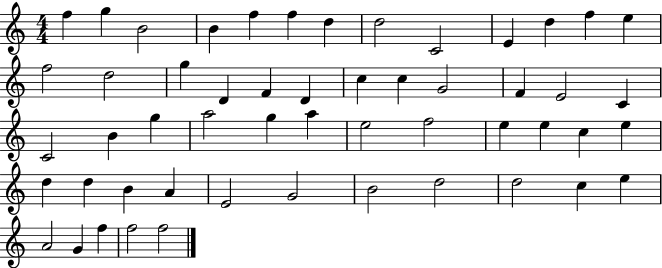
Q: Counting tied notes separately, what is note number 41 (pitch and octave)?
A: A4